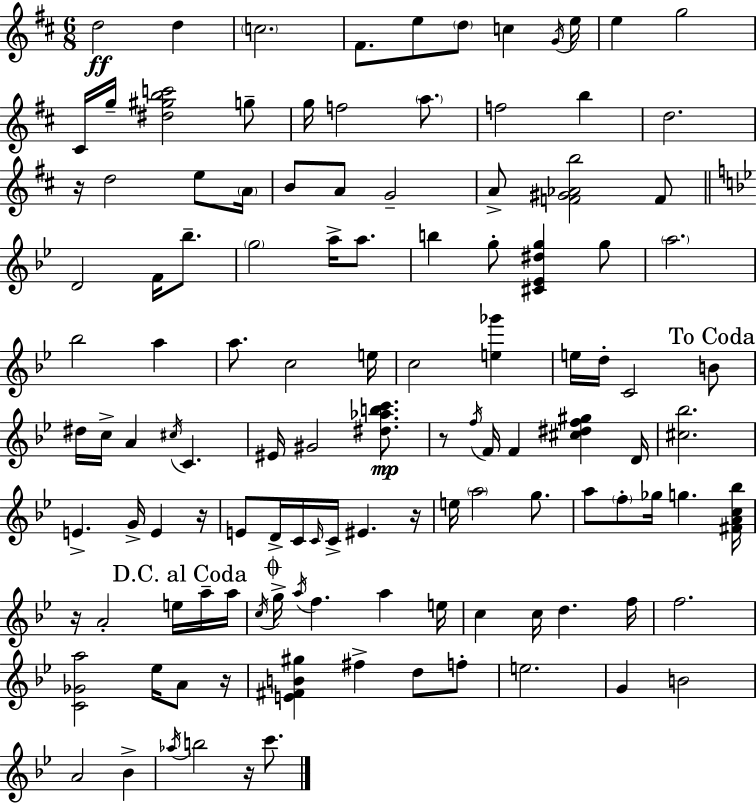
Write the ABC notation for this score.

X:1
T:
M:6/8
L:1/8
K:D
!ff!d4 d2 | =c6 | F3/2 e d =c2 {/G/2} e/2 | e2 g4 |
C/2 !tenuto!g/2 [^d^gb=c']4 !tenuto!=g | g/2 =f4 a3/2 | =f4 b2 | d6 |
z/2 d4 e A/2 | B A !tenuto!G4 | !accent!A [=F^G_Ab]4 =F ||
K:Bb
D4 F/2 !tenuto!b3/2 | g4 !accent!a/2 a3/2 | =b2 .g [^CE^dg]2 g | a6 |
b4 a2 | a3/2 c4 =e/2 | c4 [=e_g']2 | =e/2 .d/2 C4 =B "^To Coda"|
^d/2 !accent!c/2 A2 {/^c/2} =C3 | ^E/2 ^G4 !mp![^d_a=bc']3/2 | z {/f/2} F/2 F2 [^c^df^g]2 =D/2 | [^cb]6 |
!accent!=E3 !accent!G/2 =E2 z/2 | =E !accent!D/2 C/2 {C/2} !accent!C/2 ^E3 z/2 | =e/2 a4 g3/2 | a .f _g/2 =g3 [^FAcb]/2 |
z/2 .A4 =e/2 !tenuto!a/2 a/2 "^D.C. al Coda"| {/c/2} !coda!!accent!g/2 {/a/2} f3 a2 =e/2 | c2 c/2 d3 f/2 | f6 |
[C_Ga]4 e/2 A z/2 | [=E^F=B^g]2 !accent!^f2 d .=f | =e6 | G2 =B4 |
A4 !accent!B2 | {/_a/2} =b4 z/2 c'3/2 |]